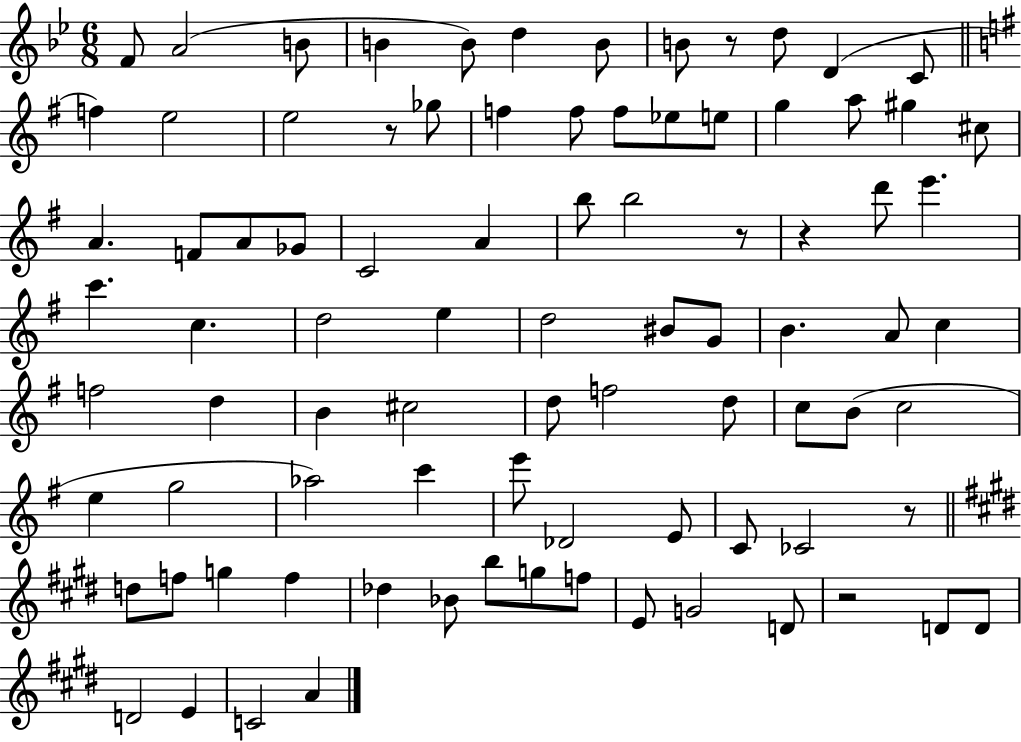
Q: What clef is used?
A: treble